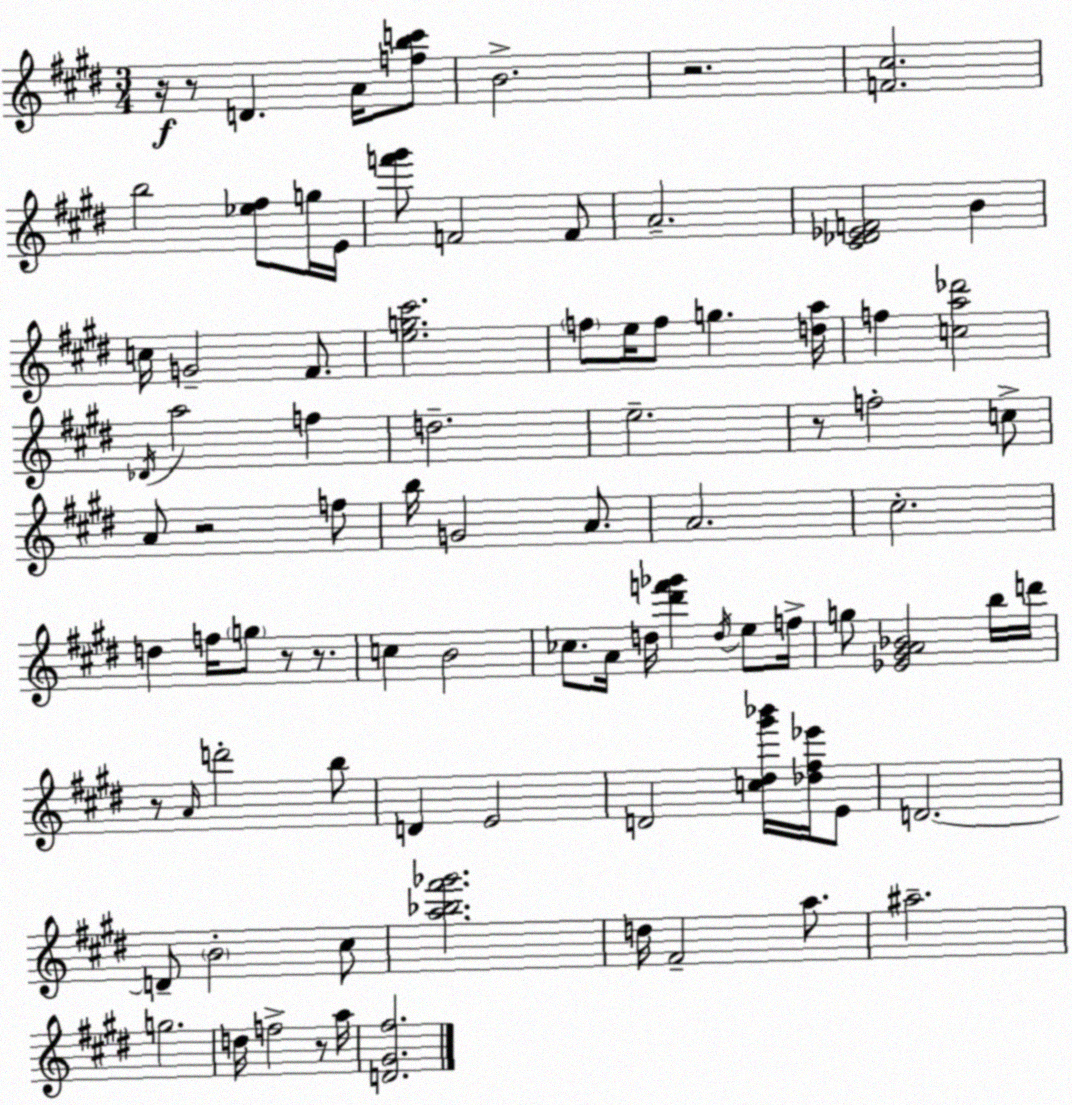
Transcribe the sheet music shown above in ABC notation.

X:1
T:
M:3/4
L:1/8
K:E
!f!z/2 z =D3 A/2 [=fb=c'] | !accent!B6 | z6 | [=Fc]6 |
b4 [_ef] =g/2 =E/2 | [=f'g'] =F4 =F | !tenuto!A6 | [C_D_E=F]4 B2 |
=c/2 !tenuto!=G4 F3/2 | [e=gc']6 | =f e/2 =f =g3 [=da]/2 | =f2 [=ca_d']4 |
{/_D/2} a4 =f2 | !tenuto!=d6 | !tenuto!e6 | z .=f4 !accent!=c |
A z4 =f | b/2 =G4 A3/2 | A6 | .c6 |
=d2 =f/2 =g z z3/2 | =c2 B4 | _c3/2 A/2 =d/2 [^d'=f'_g']2 {/=d/2} e !accent!=f/2 | =g [_E^GA_B]4 =b/2 =d'/2 |
z {A/2} .=d'4 b | =D2 E4 | =D4 [=c^dg'_b']/2 [_df_e']/2 =E | =D6- |
!tenuto!=D .B4 c | [a_bf'_g']6 | =d/2 !tenuto!F4 a3/2 | !tenuto!^a6 |
=g6 | =d/2 !accent!=f4 z a/2 | [=DGf]6 |]